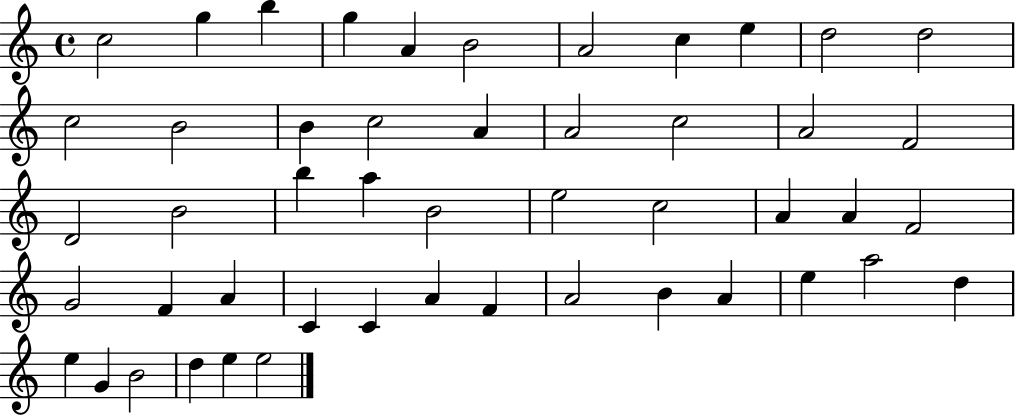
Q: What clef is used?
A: treble